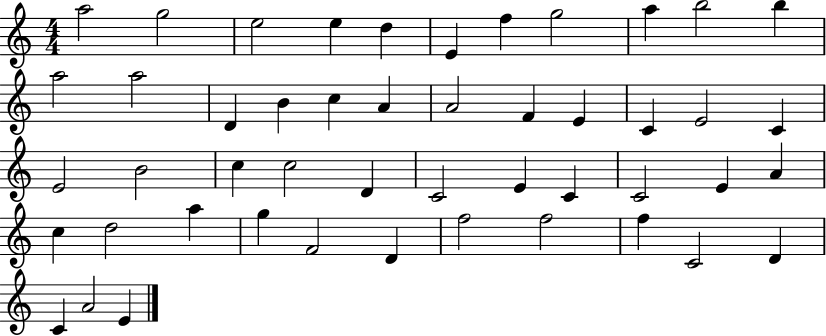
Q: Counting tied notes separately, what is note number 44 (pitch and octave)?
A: C4